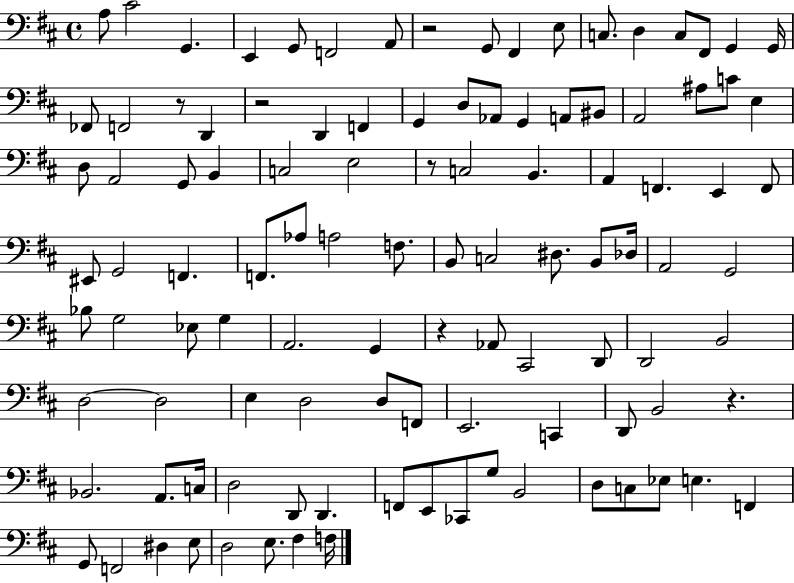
X:1
T:
M:C
L:1/8
K:D clef=bass
A, C4 G,,3 | E,,2 G,, =F,,4 A,, | z4 G,, F,,2 E, | =C,3/2 D,2 =C, F,, G,,2 G,,/2 |
_F,, =F,,4 z D,,2 | z4 D,,2 =F,,2 | G,,2 D, _A,, G,,2 =A,, ^B,, | A,,4 ^A, =C E,2 |
D, A,,4 G,, B,,2 | =C,4 E,4 | z =C,4 B,,3 | A,,2 =F,,3 E,,2 =F,, |
^E,, G,,4 =F,,3 | =F,,3/2 _A, =A,4 =F,3/2 | B,, =C,4 ^D,3/2 B,, _D,/2 | A,,4 G,,4 |
_B, G,4 _E, G,2 | A,,6 G,,2 | z2 _A,, C,,4 D,, | D,,4 B,,4 |
D,4- D,4 | E,2 D,4 D, =F,, | E,,6 =C,,2 | D,, B,,4 z3 |
_B,,6 A,,3/2 =C,/2 | D,4 D,, D,,3 | =F,, E,, _C,, G, B,,4 | D, =C, _E, =E,3 =F,,2 |
G,, =F,,4 ^D,2 E, | D,4 E,3/2 F,2 =F,/2 |]